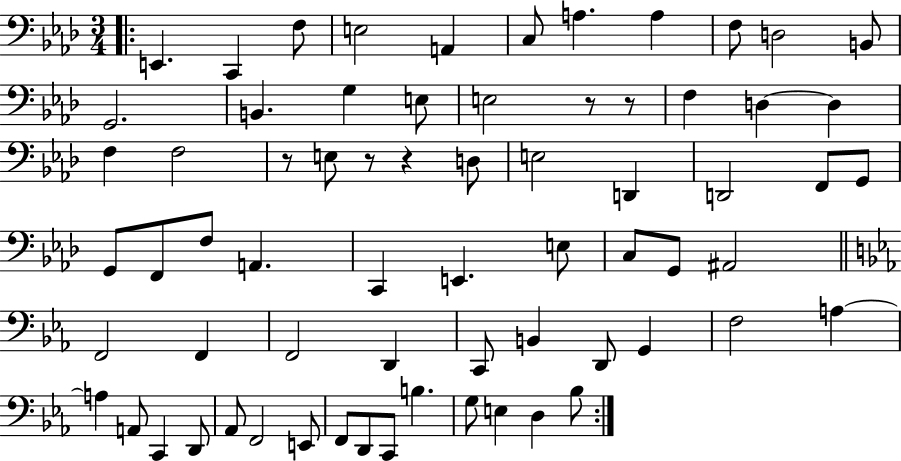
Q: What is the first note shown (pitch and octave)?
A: E2